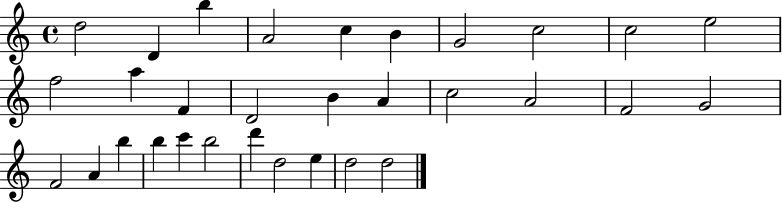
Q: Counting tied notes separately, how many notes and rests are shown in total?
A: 31